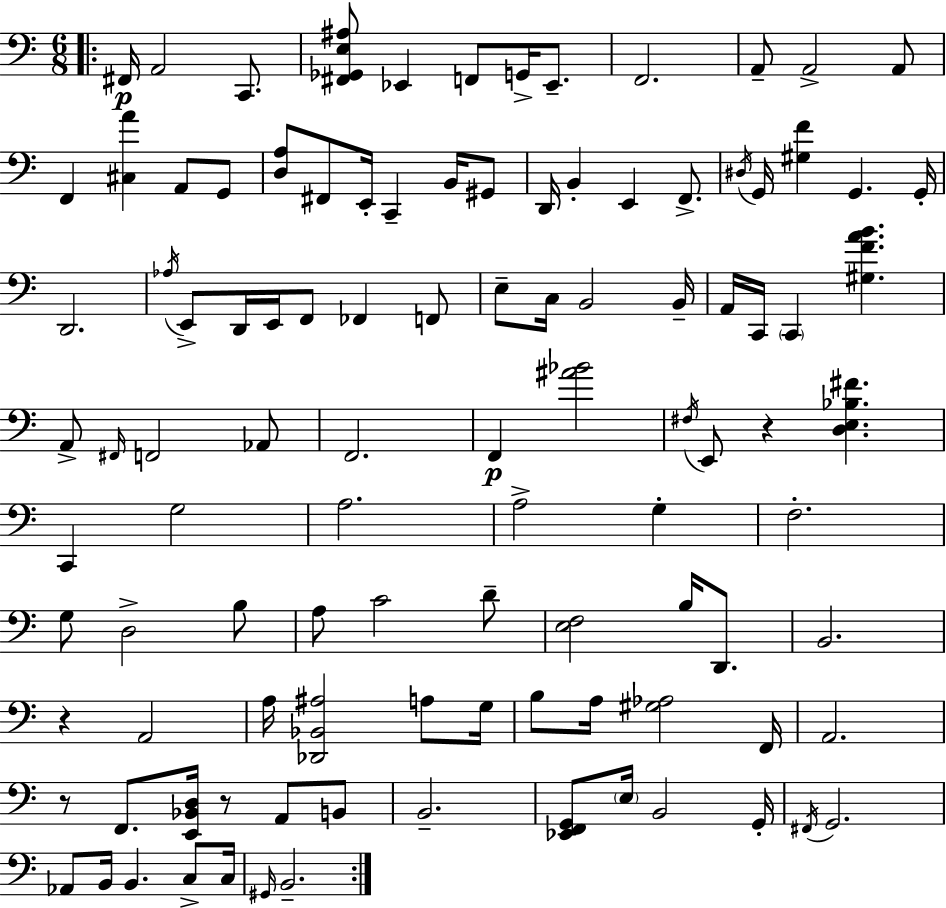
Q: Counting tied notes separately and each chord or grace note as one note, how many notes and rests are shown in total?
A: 105